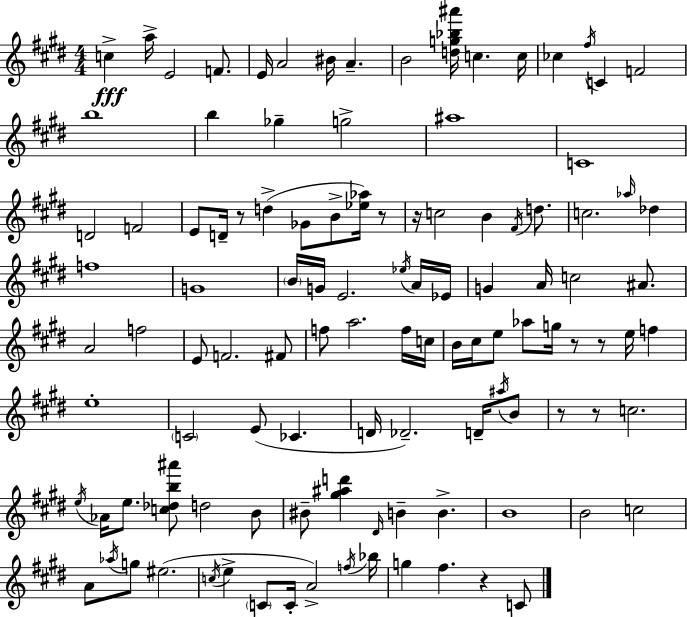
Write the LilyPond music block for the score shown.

{
  \clef treble
  \numericTimeSignature
  \time 4/4
  \key e \major
  c''4->\fff a''16-> e'2 f'8. | e'16 a'2 bis'16 a'4.-- | b'2 <d'' g'' bes'' ais'''>16 c''4. c''16 | ces''4 \acciaccatura { fis''16 } c'4 f'2 | \break b''1 | b''4 ges''4-- g''2-> | ais''1 | c'1 | \break d'2 f'2 | e'8 d'16-- r8 d''4->( ges'8 b'8-> <ees'' aes''>16) r8 | r16 c''2 b'4 \acciaccatura { fis'16 } d''8. | c''2. \grace { aes''16 } des''4 | \break f''1 | g'1 | \parenthesize b'16 g'16 e'2. \acciaccatura { ees''16 } a'16 ees'16 | g'4 a'16 c''2 ais'8. | \break a'2 f''2 | e'8 f'2. fis'8 | f''8 a''2. f''16 c''16 | b'16 cis''16 e''8 aes''8 g''16 r8 r8 e''16 f''4 | \break e''1-. | \parenthesize c'2 e'8( ces'4. | d'16 des'2.--) d'16-- \acciaccatura { ais''16 } b'8 | r8 r8 c''2. | \break \acciaccatura { e''16 } aes'16 e''8. <c'' des'' b'' ais'''>8 d''2 b'8 | bis'8-- <gis'' ais'' d'''>4 \grace { dis'16 } b'4-- b'4.-> | b'1 | b'2 c''2 | \break a'8 \acciaccatura { aes''16 } g''8 eis''2.( | \acciaccatura { c''16 } e''4-> \parenthesize c'8 c'16-. a'2->) \acciaccatura { f''16 } bes''16 | g''4 fis''4. r4 c'8 | \bar "|."
}